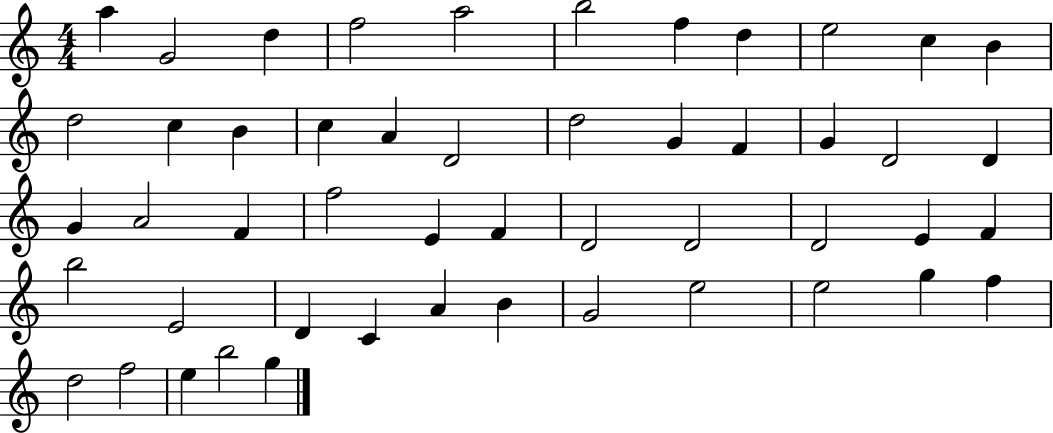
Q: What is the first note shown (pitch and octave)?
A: A5